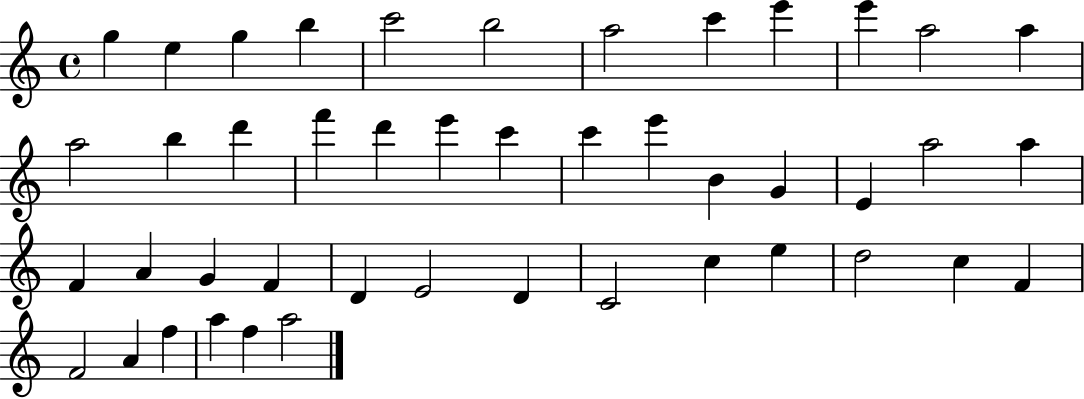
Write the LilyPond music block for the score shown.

{
  \clef treble
  \time 4/4
  \defaultTimeSignature
  \key c \major
  g''4 e''4 g''4 b''4 | c'''2 b''2 | a''2 c'''4 e'''4 | e'''4 a''2 a''4 | \break a''2 b''4 d'''4 | f'''4 d'''4 e'''4 c'''4 | c'''4 e'''4 b'4 g'4 | e'4 a''2 a''4 | \break f'4 a'4 g'4 f'4 | d'4 e'2 d'4 | c'2 c''4 e''4 | d''2 c''4 f'4 | \break f'2 a'4 f''4 | a''4 f''4 a''2 | \bar "|."
}